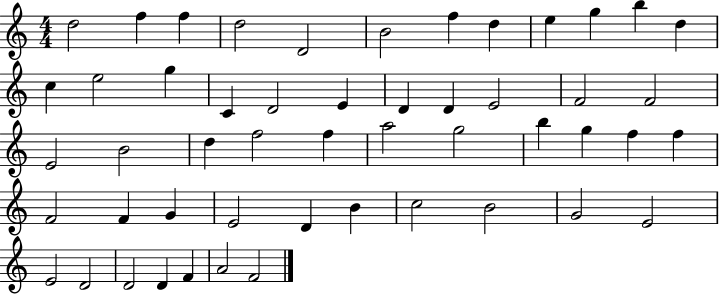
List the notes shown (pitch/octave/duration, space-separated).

D5/h F5/q F5/q D5/h D4/h B4/h F5/q D5/q E5/q G5/q B5/q D5/q C5/q E5/h G5/q C4/q D4/h E4/q D4/q D4/q E4/h F4/h F4/h E4/h B4/h D5/q F5/h F5/q A5/h G5/h B5/q G5/q F5/q F5/q F4/h F4/q G4/q E4/h D4/q B4/q C5/h B4/h G4/h E4/h E4/h D4/h D4/h D4/q F4/q A4/h F4/h